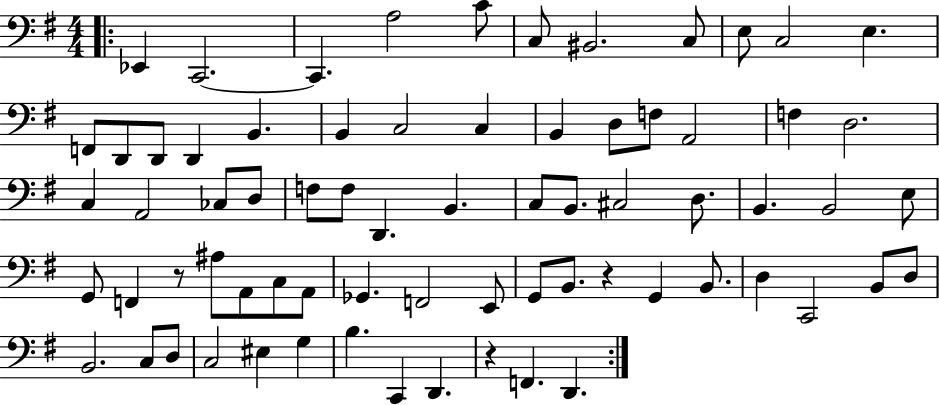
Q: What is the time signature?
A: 4/4